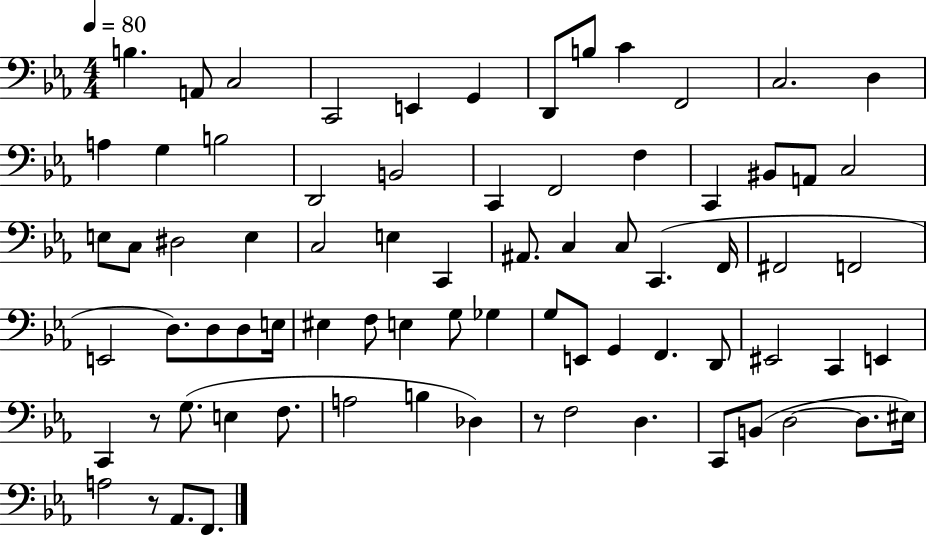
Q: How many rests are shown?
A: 3